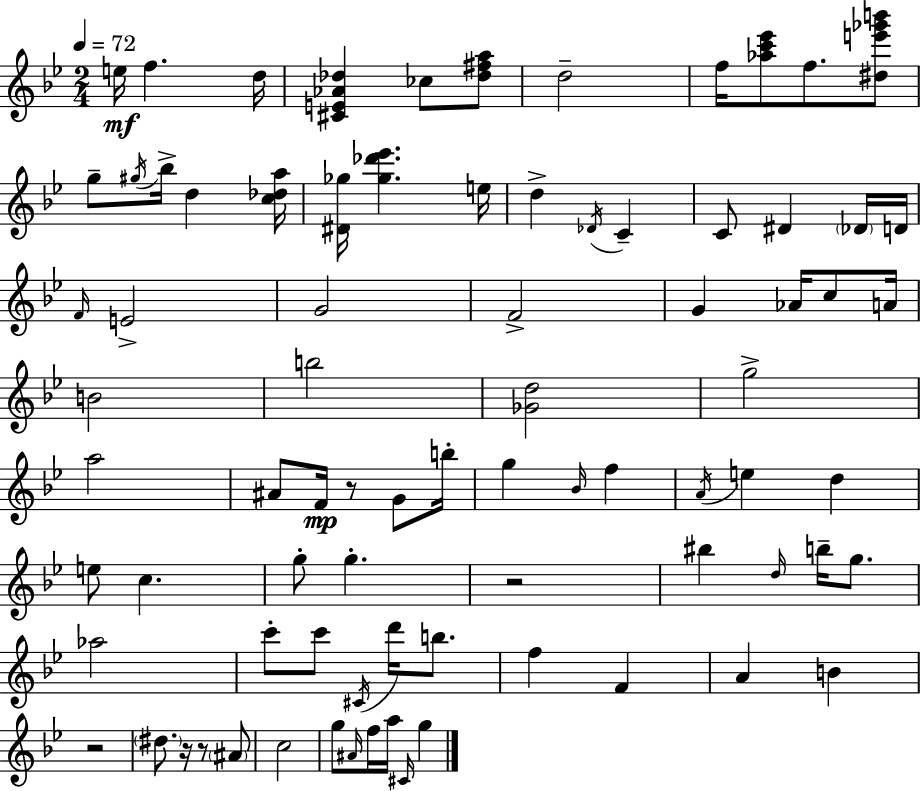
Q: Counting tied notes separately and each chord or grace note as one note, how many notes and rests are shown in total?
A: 81